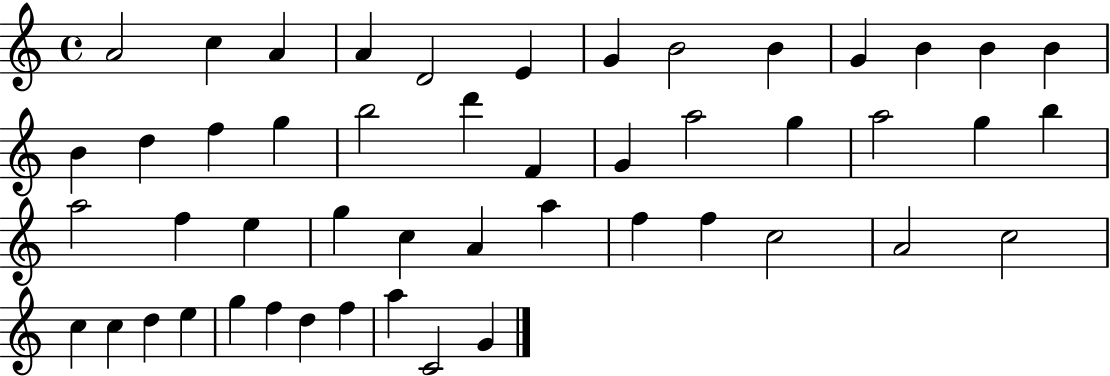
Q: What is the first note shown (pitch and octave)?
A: A4